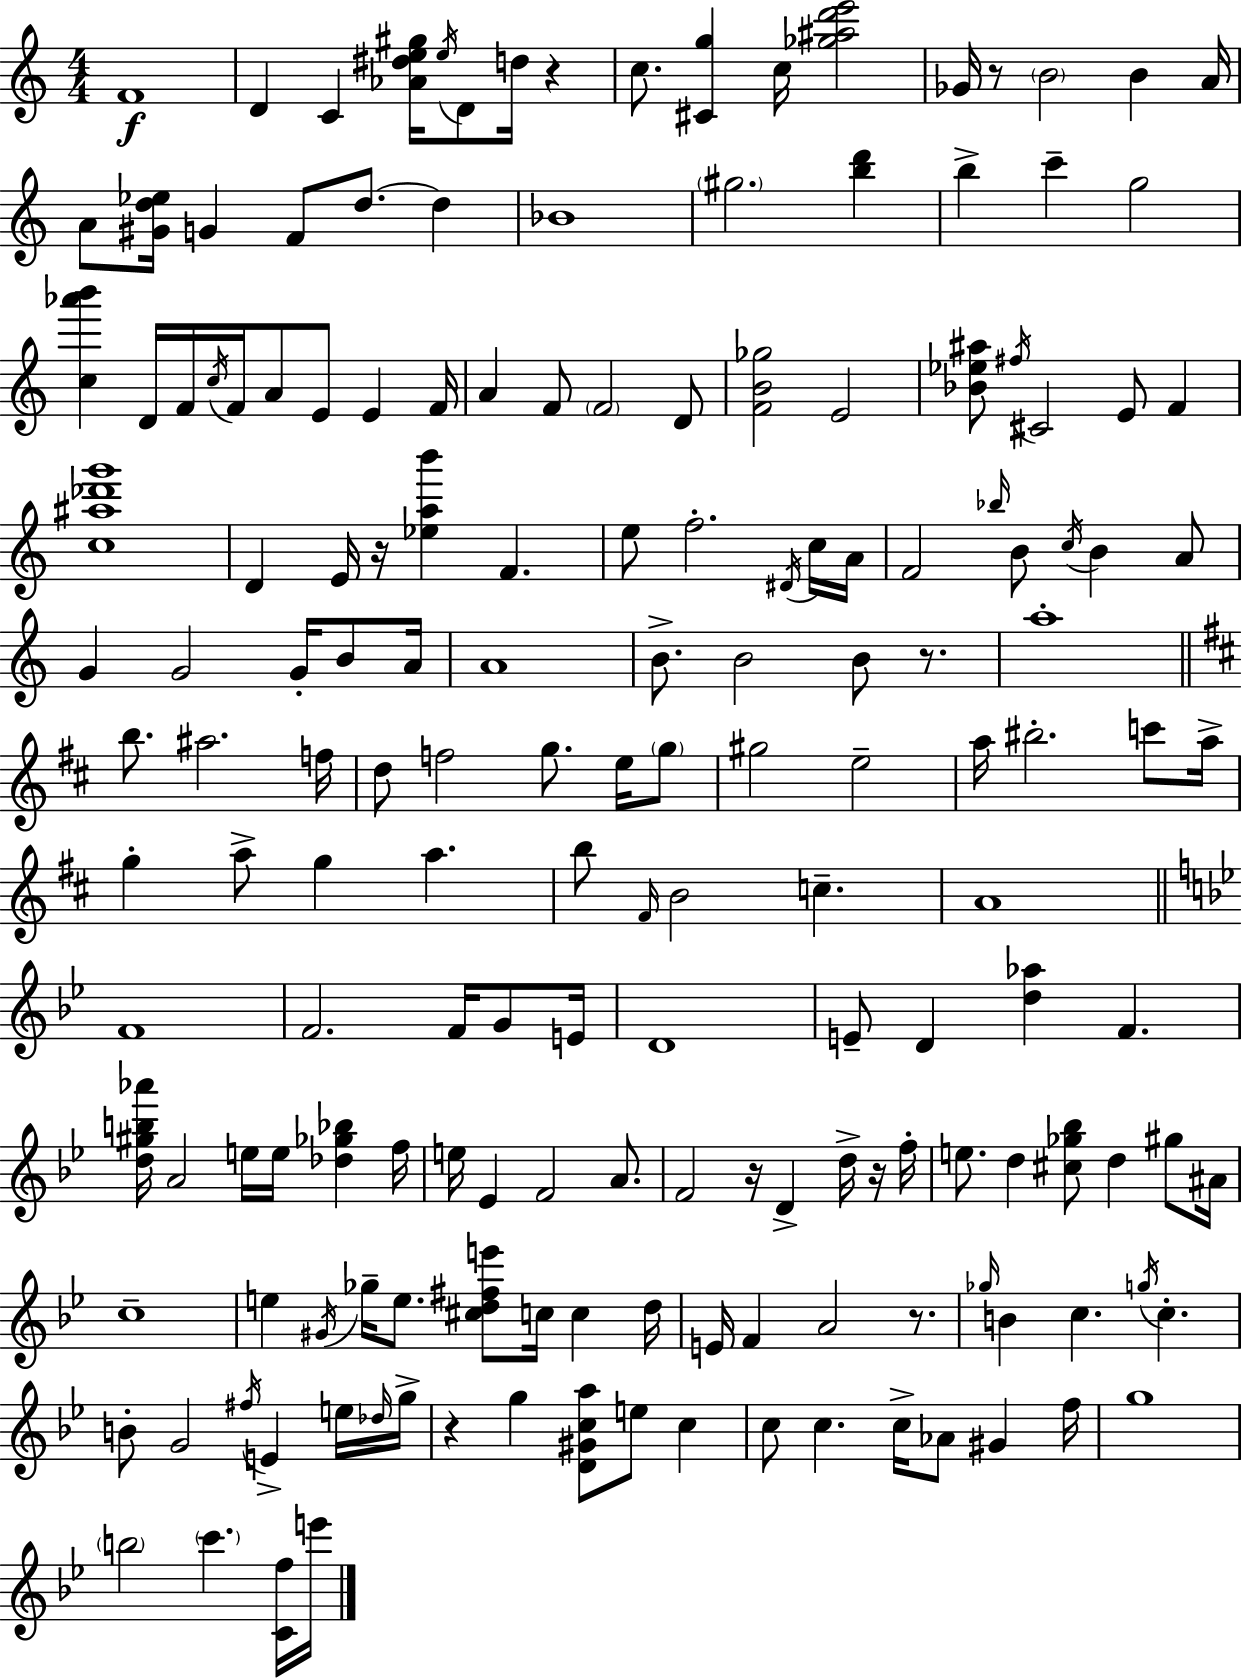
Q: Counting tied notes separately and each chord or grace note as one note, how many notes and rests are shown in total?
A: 173